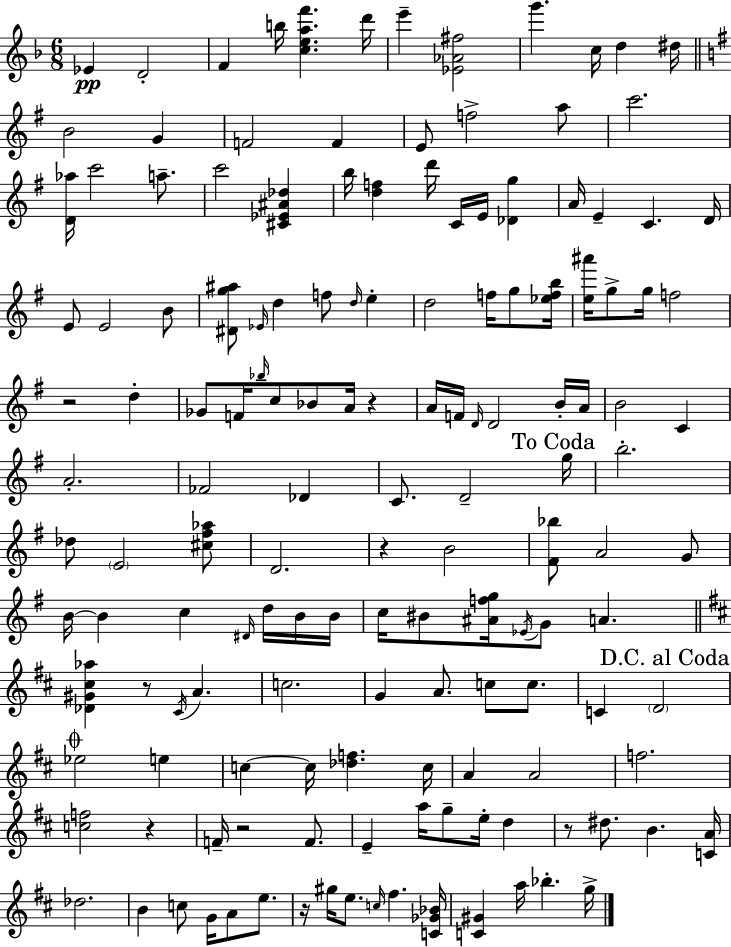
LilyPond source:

{
  \clef treble
  \numericTimeSignature
  \time 6/8
  \key d \minor
  ees'4\pp d'2-. | f'4 b''16 <c'' e'' a'' f'''>4. d'''16 | e'''4-- <ees' aes' fis''>2 | g'''4. c''16 d''4 dis''16 | \break \bar "||" \break \key g \major b'2 g'4 | f'2 f'4 | e'8 f''2-> a''8 | c'''2. | \break <d' aes''>16 c'''2 a''8.-- | c'''2 <cis' ees' ais' des''>4 | b''16 <d'' f''>4 d'''16 c'16 e'16 <des' g''>4 | a'16 e'4-- c'4. d'16 | \break e'8 e'2 b'8 | <dis' g'' ais''>8 \grace { ees'16 } d''4 f''8 \grace { d''16 } e''4-. | d''2 f''16 g''8 <ees'' f'' b''>16 | <e'' ais'''>16 g''8-> g''16 f''2 | \break r2 d''4-. | ges'8 f'16 \grace { bes''16 } c''8 bes'8 a'16 r4 | a'16 f'16 \grace { d'16 } d'2 b'16-. a'16 | b'2 c'4 | \break a'2.-. | fes'2 des'4 | c'8. d'2-- g''16 | \once \override Score.RehearsalMark.break-visibility = #begin-of-line-invisible \once \override Score.RehearsalMark.self-alignment-X = #RIGHT \mark "To Coda" b''2.-. | \break des''8 \parenthesize e'2 <cis'' fis'' aes''>8 | d'2. | r4 b'2 | <fis' bes''>8 a'2 g'8 | \break b'16~ b'4 c''4 \grace { dis'16 } d''16 b'16 b'16 | c''16 bis'8 <ais' f'' g''>16 \acciaccatura { ees'16 } g'8 a'4. | \bar "||" \break \key b \minor <des' gis' cis'' aes''>4 r8 \acciaccatura { cis'16 } a'4. | c''2. | g'4 a'8. c''8 c''8. | c'4 \parenthesize d'2 | \break \once \override Score.RehearsalMark.break-visibility = #begin-of-line-invisible \once \override Score.RehearsalMark.self-alignment-X = #RIGHT \mark "D.C. al Coda" <>^\markup { \musicglyph "scripts.coda" } ees''2 e''4 | c''4~ c''16 <des'' f''>4. c''16 | a'4 a'2 | f''2. | \break <c'' f''>2 r4 | f'16-- r2 f'8. | e'4-- a''16 g''8-- e''16-. d''4 | r8 dis''8. b'4. <c' a'>16 | \break des''2. | b'4 c''8 g'16 a'8 e''8. | r16 gis''16 e''8. \grace { c''16 } fis''4. <c' ges' bes'>16 | <c' gis'>4 a''16 bes''4.-. g''16-> | \break \bar "|."
}